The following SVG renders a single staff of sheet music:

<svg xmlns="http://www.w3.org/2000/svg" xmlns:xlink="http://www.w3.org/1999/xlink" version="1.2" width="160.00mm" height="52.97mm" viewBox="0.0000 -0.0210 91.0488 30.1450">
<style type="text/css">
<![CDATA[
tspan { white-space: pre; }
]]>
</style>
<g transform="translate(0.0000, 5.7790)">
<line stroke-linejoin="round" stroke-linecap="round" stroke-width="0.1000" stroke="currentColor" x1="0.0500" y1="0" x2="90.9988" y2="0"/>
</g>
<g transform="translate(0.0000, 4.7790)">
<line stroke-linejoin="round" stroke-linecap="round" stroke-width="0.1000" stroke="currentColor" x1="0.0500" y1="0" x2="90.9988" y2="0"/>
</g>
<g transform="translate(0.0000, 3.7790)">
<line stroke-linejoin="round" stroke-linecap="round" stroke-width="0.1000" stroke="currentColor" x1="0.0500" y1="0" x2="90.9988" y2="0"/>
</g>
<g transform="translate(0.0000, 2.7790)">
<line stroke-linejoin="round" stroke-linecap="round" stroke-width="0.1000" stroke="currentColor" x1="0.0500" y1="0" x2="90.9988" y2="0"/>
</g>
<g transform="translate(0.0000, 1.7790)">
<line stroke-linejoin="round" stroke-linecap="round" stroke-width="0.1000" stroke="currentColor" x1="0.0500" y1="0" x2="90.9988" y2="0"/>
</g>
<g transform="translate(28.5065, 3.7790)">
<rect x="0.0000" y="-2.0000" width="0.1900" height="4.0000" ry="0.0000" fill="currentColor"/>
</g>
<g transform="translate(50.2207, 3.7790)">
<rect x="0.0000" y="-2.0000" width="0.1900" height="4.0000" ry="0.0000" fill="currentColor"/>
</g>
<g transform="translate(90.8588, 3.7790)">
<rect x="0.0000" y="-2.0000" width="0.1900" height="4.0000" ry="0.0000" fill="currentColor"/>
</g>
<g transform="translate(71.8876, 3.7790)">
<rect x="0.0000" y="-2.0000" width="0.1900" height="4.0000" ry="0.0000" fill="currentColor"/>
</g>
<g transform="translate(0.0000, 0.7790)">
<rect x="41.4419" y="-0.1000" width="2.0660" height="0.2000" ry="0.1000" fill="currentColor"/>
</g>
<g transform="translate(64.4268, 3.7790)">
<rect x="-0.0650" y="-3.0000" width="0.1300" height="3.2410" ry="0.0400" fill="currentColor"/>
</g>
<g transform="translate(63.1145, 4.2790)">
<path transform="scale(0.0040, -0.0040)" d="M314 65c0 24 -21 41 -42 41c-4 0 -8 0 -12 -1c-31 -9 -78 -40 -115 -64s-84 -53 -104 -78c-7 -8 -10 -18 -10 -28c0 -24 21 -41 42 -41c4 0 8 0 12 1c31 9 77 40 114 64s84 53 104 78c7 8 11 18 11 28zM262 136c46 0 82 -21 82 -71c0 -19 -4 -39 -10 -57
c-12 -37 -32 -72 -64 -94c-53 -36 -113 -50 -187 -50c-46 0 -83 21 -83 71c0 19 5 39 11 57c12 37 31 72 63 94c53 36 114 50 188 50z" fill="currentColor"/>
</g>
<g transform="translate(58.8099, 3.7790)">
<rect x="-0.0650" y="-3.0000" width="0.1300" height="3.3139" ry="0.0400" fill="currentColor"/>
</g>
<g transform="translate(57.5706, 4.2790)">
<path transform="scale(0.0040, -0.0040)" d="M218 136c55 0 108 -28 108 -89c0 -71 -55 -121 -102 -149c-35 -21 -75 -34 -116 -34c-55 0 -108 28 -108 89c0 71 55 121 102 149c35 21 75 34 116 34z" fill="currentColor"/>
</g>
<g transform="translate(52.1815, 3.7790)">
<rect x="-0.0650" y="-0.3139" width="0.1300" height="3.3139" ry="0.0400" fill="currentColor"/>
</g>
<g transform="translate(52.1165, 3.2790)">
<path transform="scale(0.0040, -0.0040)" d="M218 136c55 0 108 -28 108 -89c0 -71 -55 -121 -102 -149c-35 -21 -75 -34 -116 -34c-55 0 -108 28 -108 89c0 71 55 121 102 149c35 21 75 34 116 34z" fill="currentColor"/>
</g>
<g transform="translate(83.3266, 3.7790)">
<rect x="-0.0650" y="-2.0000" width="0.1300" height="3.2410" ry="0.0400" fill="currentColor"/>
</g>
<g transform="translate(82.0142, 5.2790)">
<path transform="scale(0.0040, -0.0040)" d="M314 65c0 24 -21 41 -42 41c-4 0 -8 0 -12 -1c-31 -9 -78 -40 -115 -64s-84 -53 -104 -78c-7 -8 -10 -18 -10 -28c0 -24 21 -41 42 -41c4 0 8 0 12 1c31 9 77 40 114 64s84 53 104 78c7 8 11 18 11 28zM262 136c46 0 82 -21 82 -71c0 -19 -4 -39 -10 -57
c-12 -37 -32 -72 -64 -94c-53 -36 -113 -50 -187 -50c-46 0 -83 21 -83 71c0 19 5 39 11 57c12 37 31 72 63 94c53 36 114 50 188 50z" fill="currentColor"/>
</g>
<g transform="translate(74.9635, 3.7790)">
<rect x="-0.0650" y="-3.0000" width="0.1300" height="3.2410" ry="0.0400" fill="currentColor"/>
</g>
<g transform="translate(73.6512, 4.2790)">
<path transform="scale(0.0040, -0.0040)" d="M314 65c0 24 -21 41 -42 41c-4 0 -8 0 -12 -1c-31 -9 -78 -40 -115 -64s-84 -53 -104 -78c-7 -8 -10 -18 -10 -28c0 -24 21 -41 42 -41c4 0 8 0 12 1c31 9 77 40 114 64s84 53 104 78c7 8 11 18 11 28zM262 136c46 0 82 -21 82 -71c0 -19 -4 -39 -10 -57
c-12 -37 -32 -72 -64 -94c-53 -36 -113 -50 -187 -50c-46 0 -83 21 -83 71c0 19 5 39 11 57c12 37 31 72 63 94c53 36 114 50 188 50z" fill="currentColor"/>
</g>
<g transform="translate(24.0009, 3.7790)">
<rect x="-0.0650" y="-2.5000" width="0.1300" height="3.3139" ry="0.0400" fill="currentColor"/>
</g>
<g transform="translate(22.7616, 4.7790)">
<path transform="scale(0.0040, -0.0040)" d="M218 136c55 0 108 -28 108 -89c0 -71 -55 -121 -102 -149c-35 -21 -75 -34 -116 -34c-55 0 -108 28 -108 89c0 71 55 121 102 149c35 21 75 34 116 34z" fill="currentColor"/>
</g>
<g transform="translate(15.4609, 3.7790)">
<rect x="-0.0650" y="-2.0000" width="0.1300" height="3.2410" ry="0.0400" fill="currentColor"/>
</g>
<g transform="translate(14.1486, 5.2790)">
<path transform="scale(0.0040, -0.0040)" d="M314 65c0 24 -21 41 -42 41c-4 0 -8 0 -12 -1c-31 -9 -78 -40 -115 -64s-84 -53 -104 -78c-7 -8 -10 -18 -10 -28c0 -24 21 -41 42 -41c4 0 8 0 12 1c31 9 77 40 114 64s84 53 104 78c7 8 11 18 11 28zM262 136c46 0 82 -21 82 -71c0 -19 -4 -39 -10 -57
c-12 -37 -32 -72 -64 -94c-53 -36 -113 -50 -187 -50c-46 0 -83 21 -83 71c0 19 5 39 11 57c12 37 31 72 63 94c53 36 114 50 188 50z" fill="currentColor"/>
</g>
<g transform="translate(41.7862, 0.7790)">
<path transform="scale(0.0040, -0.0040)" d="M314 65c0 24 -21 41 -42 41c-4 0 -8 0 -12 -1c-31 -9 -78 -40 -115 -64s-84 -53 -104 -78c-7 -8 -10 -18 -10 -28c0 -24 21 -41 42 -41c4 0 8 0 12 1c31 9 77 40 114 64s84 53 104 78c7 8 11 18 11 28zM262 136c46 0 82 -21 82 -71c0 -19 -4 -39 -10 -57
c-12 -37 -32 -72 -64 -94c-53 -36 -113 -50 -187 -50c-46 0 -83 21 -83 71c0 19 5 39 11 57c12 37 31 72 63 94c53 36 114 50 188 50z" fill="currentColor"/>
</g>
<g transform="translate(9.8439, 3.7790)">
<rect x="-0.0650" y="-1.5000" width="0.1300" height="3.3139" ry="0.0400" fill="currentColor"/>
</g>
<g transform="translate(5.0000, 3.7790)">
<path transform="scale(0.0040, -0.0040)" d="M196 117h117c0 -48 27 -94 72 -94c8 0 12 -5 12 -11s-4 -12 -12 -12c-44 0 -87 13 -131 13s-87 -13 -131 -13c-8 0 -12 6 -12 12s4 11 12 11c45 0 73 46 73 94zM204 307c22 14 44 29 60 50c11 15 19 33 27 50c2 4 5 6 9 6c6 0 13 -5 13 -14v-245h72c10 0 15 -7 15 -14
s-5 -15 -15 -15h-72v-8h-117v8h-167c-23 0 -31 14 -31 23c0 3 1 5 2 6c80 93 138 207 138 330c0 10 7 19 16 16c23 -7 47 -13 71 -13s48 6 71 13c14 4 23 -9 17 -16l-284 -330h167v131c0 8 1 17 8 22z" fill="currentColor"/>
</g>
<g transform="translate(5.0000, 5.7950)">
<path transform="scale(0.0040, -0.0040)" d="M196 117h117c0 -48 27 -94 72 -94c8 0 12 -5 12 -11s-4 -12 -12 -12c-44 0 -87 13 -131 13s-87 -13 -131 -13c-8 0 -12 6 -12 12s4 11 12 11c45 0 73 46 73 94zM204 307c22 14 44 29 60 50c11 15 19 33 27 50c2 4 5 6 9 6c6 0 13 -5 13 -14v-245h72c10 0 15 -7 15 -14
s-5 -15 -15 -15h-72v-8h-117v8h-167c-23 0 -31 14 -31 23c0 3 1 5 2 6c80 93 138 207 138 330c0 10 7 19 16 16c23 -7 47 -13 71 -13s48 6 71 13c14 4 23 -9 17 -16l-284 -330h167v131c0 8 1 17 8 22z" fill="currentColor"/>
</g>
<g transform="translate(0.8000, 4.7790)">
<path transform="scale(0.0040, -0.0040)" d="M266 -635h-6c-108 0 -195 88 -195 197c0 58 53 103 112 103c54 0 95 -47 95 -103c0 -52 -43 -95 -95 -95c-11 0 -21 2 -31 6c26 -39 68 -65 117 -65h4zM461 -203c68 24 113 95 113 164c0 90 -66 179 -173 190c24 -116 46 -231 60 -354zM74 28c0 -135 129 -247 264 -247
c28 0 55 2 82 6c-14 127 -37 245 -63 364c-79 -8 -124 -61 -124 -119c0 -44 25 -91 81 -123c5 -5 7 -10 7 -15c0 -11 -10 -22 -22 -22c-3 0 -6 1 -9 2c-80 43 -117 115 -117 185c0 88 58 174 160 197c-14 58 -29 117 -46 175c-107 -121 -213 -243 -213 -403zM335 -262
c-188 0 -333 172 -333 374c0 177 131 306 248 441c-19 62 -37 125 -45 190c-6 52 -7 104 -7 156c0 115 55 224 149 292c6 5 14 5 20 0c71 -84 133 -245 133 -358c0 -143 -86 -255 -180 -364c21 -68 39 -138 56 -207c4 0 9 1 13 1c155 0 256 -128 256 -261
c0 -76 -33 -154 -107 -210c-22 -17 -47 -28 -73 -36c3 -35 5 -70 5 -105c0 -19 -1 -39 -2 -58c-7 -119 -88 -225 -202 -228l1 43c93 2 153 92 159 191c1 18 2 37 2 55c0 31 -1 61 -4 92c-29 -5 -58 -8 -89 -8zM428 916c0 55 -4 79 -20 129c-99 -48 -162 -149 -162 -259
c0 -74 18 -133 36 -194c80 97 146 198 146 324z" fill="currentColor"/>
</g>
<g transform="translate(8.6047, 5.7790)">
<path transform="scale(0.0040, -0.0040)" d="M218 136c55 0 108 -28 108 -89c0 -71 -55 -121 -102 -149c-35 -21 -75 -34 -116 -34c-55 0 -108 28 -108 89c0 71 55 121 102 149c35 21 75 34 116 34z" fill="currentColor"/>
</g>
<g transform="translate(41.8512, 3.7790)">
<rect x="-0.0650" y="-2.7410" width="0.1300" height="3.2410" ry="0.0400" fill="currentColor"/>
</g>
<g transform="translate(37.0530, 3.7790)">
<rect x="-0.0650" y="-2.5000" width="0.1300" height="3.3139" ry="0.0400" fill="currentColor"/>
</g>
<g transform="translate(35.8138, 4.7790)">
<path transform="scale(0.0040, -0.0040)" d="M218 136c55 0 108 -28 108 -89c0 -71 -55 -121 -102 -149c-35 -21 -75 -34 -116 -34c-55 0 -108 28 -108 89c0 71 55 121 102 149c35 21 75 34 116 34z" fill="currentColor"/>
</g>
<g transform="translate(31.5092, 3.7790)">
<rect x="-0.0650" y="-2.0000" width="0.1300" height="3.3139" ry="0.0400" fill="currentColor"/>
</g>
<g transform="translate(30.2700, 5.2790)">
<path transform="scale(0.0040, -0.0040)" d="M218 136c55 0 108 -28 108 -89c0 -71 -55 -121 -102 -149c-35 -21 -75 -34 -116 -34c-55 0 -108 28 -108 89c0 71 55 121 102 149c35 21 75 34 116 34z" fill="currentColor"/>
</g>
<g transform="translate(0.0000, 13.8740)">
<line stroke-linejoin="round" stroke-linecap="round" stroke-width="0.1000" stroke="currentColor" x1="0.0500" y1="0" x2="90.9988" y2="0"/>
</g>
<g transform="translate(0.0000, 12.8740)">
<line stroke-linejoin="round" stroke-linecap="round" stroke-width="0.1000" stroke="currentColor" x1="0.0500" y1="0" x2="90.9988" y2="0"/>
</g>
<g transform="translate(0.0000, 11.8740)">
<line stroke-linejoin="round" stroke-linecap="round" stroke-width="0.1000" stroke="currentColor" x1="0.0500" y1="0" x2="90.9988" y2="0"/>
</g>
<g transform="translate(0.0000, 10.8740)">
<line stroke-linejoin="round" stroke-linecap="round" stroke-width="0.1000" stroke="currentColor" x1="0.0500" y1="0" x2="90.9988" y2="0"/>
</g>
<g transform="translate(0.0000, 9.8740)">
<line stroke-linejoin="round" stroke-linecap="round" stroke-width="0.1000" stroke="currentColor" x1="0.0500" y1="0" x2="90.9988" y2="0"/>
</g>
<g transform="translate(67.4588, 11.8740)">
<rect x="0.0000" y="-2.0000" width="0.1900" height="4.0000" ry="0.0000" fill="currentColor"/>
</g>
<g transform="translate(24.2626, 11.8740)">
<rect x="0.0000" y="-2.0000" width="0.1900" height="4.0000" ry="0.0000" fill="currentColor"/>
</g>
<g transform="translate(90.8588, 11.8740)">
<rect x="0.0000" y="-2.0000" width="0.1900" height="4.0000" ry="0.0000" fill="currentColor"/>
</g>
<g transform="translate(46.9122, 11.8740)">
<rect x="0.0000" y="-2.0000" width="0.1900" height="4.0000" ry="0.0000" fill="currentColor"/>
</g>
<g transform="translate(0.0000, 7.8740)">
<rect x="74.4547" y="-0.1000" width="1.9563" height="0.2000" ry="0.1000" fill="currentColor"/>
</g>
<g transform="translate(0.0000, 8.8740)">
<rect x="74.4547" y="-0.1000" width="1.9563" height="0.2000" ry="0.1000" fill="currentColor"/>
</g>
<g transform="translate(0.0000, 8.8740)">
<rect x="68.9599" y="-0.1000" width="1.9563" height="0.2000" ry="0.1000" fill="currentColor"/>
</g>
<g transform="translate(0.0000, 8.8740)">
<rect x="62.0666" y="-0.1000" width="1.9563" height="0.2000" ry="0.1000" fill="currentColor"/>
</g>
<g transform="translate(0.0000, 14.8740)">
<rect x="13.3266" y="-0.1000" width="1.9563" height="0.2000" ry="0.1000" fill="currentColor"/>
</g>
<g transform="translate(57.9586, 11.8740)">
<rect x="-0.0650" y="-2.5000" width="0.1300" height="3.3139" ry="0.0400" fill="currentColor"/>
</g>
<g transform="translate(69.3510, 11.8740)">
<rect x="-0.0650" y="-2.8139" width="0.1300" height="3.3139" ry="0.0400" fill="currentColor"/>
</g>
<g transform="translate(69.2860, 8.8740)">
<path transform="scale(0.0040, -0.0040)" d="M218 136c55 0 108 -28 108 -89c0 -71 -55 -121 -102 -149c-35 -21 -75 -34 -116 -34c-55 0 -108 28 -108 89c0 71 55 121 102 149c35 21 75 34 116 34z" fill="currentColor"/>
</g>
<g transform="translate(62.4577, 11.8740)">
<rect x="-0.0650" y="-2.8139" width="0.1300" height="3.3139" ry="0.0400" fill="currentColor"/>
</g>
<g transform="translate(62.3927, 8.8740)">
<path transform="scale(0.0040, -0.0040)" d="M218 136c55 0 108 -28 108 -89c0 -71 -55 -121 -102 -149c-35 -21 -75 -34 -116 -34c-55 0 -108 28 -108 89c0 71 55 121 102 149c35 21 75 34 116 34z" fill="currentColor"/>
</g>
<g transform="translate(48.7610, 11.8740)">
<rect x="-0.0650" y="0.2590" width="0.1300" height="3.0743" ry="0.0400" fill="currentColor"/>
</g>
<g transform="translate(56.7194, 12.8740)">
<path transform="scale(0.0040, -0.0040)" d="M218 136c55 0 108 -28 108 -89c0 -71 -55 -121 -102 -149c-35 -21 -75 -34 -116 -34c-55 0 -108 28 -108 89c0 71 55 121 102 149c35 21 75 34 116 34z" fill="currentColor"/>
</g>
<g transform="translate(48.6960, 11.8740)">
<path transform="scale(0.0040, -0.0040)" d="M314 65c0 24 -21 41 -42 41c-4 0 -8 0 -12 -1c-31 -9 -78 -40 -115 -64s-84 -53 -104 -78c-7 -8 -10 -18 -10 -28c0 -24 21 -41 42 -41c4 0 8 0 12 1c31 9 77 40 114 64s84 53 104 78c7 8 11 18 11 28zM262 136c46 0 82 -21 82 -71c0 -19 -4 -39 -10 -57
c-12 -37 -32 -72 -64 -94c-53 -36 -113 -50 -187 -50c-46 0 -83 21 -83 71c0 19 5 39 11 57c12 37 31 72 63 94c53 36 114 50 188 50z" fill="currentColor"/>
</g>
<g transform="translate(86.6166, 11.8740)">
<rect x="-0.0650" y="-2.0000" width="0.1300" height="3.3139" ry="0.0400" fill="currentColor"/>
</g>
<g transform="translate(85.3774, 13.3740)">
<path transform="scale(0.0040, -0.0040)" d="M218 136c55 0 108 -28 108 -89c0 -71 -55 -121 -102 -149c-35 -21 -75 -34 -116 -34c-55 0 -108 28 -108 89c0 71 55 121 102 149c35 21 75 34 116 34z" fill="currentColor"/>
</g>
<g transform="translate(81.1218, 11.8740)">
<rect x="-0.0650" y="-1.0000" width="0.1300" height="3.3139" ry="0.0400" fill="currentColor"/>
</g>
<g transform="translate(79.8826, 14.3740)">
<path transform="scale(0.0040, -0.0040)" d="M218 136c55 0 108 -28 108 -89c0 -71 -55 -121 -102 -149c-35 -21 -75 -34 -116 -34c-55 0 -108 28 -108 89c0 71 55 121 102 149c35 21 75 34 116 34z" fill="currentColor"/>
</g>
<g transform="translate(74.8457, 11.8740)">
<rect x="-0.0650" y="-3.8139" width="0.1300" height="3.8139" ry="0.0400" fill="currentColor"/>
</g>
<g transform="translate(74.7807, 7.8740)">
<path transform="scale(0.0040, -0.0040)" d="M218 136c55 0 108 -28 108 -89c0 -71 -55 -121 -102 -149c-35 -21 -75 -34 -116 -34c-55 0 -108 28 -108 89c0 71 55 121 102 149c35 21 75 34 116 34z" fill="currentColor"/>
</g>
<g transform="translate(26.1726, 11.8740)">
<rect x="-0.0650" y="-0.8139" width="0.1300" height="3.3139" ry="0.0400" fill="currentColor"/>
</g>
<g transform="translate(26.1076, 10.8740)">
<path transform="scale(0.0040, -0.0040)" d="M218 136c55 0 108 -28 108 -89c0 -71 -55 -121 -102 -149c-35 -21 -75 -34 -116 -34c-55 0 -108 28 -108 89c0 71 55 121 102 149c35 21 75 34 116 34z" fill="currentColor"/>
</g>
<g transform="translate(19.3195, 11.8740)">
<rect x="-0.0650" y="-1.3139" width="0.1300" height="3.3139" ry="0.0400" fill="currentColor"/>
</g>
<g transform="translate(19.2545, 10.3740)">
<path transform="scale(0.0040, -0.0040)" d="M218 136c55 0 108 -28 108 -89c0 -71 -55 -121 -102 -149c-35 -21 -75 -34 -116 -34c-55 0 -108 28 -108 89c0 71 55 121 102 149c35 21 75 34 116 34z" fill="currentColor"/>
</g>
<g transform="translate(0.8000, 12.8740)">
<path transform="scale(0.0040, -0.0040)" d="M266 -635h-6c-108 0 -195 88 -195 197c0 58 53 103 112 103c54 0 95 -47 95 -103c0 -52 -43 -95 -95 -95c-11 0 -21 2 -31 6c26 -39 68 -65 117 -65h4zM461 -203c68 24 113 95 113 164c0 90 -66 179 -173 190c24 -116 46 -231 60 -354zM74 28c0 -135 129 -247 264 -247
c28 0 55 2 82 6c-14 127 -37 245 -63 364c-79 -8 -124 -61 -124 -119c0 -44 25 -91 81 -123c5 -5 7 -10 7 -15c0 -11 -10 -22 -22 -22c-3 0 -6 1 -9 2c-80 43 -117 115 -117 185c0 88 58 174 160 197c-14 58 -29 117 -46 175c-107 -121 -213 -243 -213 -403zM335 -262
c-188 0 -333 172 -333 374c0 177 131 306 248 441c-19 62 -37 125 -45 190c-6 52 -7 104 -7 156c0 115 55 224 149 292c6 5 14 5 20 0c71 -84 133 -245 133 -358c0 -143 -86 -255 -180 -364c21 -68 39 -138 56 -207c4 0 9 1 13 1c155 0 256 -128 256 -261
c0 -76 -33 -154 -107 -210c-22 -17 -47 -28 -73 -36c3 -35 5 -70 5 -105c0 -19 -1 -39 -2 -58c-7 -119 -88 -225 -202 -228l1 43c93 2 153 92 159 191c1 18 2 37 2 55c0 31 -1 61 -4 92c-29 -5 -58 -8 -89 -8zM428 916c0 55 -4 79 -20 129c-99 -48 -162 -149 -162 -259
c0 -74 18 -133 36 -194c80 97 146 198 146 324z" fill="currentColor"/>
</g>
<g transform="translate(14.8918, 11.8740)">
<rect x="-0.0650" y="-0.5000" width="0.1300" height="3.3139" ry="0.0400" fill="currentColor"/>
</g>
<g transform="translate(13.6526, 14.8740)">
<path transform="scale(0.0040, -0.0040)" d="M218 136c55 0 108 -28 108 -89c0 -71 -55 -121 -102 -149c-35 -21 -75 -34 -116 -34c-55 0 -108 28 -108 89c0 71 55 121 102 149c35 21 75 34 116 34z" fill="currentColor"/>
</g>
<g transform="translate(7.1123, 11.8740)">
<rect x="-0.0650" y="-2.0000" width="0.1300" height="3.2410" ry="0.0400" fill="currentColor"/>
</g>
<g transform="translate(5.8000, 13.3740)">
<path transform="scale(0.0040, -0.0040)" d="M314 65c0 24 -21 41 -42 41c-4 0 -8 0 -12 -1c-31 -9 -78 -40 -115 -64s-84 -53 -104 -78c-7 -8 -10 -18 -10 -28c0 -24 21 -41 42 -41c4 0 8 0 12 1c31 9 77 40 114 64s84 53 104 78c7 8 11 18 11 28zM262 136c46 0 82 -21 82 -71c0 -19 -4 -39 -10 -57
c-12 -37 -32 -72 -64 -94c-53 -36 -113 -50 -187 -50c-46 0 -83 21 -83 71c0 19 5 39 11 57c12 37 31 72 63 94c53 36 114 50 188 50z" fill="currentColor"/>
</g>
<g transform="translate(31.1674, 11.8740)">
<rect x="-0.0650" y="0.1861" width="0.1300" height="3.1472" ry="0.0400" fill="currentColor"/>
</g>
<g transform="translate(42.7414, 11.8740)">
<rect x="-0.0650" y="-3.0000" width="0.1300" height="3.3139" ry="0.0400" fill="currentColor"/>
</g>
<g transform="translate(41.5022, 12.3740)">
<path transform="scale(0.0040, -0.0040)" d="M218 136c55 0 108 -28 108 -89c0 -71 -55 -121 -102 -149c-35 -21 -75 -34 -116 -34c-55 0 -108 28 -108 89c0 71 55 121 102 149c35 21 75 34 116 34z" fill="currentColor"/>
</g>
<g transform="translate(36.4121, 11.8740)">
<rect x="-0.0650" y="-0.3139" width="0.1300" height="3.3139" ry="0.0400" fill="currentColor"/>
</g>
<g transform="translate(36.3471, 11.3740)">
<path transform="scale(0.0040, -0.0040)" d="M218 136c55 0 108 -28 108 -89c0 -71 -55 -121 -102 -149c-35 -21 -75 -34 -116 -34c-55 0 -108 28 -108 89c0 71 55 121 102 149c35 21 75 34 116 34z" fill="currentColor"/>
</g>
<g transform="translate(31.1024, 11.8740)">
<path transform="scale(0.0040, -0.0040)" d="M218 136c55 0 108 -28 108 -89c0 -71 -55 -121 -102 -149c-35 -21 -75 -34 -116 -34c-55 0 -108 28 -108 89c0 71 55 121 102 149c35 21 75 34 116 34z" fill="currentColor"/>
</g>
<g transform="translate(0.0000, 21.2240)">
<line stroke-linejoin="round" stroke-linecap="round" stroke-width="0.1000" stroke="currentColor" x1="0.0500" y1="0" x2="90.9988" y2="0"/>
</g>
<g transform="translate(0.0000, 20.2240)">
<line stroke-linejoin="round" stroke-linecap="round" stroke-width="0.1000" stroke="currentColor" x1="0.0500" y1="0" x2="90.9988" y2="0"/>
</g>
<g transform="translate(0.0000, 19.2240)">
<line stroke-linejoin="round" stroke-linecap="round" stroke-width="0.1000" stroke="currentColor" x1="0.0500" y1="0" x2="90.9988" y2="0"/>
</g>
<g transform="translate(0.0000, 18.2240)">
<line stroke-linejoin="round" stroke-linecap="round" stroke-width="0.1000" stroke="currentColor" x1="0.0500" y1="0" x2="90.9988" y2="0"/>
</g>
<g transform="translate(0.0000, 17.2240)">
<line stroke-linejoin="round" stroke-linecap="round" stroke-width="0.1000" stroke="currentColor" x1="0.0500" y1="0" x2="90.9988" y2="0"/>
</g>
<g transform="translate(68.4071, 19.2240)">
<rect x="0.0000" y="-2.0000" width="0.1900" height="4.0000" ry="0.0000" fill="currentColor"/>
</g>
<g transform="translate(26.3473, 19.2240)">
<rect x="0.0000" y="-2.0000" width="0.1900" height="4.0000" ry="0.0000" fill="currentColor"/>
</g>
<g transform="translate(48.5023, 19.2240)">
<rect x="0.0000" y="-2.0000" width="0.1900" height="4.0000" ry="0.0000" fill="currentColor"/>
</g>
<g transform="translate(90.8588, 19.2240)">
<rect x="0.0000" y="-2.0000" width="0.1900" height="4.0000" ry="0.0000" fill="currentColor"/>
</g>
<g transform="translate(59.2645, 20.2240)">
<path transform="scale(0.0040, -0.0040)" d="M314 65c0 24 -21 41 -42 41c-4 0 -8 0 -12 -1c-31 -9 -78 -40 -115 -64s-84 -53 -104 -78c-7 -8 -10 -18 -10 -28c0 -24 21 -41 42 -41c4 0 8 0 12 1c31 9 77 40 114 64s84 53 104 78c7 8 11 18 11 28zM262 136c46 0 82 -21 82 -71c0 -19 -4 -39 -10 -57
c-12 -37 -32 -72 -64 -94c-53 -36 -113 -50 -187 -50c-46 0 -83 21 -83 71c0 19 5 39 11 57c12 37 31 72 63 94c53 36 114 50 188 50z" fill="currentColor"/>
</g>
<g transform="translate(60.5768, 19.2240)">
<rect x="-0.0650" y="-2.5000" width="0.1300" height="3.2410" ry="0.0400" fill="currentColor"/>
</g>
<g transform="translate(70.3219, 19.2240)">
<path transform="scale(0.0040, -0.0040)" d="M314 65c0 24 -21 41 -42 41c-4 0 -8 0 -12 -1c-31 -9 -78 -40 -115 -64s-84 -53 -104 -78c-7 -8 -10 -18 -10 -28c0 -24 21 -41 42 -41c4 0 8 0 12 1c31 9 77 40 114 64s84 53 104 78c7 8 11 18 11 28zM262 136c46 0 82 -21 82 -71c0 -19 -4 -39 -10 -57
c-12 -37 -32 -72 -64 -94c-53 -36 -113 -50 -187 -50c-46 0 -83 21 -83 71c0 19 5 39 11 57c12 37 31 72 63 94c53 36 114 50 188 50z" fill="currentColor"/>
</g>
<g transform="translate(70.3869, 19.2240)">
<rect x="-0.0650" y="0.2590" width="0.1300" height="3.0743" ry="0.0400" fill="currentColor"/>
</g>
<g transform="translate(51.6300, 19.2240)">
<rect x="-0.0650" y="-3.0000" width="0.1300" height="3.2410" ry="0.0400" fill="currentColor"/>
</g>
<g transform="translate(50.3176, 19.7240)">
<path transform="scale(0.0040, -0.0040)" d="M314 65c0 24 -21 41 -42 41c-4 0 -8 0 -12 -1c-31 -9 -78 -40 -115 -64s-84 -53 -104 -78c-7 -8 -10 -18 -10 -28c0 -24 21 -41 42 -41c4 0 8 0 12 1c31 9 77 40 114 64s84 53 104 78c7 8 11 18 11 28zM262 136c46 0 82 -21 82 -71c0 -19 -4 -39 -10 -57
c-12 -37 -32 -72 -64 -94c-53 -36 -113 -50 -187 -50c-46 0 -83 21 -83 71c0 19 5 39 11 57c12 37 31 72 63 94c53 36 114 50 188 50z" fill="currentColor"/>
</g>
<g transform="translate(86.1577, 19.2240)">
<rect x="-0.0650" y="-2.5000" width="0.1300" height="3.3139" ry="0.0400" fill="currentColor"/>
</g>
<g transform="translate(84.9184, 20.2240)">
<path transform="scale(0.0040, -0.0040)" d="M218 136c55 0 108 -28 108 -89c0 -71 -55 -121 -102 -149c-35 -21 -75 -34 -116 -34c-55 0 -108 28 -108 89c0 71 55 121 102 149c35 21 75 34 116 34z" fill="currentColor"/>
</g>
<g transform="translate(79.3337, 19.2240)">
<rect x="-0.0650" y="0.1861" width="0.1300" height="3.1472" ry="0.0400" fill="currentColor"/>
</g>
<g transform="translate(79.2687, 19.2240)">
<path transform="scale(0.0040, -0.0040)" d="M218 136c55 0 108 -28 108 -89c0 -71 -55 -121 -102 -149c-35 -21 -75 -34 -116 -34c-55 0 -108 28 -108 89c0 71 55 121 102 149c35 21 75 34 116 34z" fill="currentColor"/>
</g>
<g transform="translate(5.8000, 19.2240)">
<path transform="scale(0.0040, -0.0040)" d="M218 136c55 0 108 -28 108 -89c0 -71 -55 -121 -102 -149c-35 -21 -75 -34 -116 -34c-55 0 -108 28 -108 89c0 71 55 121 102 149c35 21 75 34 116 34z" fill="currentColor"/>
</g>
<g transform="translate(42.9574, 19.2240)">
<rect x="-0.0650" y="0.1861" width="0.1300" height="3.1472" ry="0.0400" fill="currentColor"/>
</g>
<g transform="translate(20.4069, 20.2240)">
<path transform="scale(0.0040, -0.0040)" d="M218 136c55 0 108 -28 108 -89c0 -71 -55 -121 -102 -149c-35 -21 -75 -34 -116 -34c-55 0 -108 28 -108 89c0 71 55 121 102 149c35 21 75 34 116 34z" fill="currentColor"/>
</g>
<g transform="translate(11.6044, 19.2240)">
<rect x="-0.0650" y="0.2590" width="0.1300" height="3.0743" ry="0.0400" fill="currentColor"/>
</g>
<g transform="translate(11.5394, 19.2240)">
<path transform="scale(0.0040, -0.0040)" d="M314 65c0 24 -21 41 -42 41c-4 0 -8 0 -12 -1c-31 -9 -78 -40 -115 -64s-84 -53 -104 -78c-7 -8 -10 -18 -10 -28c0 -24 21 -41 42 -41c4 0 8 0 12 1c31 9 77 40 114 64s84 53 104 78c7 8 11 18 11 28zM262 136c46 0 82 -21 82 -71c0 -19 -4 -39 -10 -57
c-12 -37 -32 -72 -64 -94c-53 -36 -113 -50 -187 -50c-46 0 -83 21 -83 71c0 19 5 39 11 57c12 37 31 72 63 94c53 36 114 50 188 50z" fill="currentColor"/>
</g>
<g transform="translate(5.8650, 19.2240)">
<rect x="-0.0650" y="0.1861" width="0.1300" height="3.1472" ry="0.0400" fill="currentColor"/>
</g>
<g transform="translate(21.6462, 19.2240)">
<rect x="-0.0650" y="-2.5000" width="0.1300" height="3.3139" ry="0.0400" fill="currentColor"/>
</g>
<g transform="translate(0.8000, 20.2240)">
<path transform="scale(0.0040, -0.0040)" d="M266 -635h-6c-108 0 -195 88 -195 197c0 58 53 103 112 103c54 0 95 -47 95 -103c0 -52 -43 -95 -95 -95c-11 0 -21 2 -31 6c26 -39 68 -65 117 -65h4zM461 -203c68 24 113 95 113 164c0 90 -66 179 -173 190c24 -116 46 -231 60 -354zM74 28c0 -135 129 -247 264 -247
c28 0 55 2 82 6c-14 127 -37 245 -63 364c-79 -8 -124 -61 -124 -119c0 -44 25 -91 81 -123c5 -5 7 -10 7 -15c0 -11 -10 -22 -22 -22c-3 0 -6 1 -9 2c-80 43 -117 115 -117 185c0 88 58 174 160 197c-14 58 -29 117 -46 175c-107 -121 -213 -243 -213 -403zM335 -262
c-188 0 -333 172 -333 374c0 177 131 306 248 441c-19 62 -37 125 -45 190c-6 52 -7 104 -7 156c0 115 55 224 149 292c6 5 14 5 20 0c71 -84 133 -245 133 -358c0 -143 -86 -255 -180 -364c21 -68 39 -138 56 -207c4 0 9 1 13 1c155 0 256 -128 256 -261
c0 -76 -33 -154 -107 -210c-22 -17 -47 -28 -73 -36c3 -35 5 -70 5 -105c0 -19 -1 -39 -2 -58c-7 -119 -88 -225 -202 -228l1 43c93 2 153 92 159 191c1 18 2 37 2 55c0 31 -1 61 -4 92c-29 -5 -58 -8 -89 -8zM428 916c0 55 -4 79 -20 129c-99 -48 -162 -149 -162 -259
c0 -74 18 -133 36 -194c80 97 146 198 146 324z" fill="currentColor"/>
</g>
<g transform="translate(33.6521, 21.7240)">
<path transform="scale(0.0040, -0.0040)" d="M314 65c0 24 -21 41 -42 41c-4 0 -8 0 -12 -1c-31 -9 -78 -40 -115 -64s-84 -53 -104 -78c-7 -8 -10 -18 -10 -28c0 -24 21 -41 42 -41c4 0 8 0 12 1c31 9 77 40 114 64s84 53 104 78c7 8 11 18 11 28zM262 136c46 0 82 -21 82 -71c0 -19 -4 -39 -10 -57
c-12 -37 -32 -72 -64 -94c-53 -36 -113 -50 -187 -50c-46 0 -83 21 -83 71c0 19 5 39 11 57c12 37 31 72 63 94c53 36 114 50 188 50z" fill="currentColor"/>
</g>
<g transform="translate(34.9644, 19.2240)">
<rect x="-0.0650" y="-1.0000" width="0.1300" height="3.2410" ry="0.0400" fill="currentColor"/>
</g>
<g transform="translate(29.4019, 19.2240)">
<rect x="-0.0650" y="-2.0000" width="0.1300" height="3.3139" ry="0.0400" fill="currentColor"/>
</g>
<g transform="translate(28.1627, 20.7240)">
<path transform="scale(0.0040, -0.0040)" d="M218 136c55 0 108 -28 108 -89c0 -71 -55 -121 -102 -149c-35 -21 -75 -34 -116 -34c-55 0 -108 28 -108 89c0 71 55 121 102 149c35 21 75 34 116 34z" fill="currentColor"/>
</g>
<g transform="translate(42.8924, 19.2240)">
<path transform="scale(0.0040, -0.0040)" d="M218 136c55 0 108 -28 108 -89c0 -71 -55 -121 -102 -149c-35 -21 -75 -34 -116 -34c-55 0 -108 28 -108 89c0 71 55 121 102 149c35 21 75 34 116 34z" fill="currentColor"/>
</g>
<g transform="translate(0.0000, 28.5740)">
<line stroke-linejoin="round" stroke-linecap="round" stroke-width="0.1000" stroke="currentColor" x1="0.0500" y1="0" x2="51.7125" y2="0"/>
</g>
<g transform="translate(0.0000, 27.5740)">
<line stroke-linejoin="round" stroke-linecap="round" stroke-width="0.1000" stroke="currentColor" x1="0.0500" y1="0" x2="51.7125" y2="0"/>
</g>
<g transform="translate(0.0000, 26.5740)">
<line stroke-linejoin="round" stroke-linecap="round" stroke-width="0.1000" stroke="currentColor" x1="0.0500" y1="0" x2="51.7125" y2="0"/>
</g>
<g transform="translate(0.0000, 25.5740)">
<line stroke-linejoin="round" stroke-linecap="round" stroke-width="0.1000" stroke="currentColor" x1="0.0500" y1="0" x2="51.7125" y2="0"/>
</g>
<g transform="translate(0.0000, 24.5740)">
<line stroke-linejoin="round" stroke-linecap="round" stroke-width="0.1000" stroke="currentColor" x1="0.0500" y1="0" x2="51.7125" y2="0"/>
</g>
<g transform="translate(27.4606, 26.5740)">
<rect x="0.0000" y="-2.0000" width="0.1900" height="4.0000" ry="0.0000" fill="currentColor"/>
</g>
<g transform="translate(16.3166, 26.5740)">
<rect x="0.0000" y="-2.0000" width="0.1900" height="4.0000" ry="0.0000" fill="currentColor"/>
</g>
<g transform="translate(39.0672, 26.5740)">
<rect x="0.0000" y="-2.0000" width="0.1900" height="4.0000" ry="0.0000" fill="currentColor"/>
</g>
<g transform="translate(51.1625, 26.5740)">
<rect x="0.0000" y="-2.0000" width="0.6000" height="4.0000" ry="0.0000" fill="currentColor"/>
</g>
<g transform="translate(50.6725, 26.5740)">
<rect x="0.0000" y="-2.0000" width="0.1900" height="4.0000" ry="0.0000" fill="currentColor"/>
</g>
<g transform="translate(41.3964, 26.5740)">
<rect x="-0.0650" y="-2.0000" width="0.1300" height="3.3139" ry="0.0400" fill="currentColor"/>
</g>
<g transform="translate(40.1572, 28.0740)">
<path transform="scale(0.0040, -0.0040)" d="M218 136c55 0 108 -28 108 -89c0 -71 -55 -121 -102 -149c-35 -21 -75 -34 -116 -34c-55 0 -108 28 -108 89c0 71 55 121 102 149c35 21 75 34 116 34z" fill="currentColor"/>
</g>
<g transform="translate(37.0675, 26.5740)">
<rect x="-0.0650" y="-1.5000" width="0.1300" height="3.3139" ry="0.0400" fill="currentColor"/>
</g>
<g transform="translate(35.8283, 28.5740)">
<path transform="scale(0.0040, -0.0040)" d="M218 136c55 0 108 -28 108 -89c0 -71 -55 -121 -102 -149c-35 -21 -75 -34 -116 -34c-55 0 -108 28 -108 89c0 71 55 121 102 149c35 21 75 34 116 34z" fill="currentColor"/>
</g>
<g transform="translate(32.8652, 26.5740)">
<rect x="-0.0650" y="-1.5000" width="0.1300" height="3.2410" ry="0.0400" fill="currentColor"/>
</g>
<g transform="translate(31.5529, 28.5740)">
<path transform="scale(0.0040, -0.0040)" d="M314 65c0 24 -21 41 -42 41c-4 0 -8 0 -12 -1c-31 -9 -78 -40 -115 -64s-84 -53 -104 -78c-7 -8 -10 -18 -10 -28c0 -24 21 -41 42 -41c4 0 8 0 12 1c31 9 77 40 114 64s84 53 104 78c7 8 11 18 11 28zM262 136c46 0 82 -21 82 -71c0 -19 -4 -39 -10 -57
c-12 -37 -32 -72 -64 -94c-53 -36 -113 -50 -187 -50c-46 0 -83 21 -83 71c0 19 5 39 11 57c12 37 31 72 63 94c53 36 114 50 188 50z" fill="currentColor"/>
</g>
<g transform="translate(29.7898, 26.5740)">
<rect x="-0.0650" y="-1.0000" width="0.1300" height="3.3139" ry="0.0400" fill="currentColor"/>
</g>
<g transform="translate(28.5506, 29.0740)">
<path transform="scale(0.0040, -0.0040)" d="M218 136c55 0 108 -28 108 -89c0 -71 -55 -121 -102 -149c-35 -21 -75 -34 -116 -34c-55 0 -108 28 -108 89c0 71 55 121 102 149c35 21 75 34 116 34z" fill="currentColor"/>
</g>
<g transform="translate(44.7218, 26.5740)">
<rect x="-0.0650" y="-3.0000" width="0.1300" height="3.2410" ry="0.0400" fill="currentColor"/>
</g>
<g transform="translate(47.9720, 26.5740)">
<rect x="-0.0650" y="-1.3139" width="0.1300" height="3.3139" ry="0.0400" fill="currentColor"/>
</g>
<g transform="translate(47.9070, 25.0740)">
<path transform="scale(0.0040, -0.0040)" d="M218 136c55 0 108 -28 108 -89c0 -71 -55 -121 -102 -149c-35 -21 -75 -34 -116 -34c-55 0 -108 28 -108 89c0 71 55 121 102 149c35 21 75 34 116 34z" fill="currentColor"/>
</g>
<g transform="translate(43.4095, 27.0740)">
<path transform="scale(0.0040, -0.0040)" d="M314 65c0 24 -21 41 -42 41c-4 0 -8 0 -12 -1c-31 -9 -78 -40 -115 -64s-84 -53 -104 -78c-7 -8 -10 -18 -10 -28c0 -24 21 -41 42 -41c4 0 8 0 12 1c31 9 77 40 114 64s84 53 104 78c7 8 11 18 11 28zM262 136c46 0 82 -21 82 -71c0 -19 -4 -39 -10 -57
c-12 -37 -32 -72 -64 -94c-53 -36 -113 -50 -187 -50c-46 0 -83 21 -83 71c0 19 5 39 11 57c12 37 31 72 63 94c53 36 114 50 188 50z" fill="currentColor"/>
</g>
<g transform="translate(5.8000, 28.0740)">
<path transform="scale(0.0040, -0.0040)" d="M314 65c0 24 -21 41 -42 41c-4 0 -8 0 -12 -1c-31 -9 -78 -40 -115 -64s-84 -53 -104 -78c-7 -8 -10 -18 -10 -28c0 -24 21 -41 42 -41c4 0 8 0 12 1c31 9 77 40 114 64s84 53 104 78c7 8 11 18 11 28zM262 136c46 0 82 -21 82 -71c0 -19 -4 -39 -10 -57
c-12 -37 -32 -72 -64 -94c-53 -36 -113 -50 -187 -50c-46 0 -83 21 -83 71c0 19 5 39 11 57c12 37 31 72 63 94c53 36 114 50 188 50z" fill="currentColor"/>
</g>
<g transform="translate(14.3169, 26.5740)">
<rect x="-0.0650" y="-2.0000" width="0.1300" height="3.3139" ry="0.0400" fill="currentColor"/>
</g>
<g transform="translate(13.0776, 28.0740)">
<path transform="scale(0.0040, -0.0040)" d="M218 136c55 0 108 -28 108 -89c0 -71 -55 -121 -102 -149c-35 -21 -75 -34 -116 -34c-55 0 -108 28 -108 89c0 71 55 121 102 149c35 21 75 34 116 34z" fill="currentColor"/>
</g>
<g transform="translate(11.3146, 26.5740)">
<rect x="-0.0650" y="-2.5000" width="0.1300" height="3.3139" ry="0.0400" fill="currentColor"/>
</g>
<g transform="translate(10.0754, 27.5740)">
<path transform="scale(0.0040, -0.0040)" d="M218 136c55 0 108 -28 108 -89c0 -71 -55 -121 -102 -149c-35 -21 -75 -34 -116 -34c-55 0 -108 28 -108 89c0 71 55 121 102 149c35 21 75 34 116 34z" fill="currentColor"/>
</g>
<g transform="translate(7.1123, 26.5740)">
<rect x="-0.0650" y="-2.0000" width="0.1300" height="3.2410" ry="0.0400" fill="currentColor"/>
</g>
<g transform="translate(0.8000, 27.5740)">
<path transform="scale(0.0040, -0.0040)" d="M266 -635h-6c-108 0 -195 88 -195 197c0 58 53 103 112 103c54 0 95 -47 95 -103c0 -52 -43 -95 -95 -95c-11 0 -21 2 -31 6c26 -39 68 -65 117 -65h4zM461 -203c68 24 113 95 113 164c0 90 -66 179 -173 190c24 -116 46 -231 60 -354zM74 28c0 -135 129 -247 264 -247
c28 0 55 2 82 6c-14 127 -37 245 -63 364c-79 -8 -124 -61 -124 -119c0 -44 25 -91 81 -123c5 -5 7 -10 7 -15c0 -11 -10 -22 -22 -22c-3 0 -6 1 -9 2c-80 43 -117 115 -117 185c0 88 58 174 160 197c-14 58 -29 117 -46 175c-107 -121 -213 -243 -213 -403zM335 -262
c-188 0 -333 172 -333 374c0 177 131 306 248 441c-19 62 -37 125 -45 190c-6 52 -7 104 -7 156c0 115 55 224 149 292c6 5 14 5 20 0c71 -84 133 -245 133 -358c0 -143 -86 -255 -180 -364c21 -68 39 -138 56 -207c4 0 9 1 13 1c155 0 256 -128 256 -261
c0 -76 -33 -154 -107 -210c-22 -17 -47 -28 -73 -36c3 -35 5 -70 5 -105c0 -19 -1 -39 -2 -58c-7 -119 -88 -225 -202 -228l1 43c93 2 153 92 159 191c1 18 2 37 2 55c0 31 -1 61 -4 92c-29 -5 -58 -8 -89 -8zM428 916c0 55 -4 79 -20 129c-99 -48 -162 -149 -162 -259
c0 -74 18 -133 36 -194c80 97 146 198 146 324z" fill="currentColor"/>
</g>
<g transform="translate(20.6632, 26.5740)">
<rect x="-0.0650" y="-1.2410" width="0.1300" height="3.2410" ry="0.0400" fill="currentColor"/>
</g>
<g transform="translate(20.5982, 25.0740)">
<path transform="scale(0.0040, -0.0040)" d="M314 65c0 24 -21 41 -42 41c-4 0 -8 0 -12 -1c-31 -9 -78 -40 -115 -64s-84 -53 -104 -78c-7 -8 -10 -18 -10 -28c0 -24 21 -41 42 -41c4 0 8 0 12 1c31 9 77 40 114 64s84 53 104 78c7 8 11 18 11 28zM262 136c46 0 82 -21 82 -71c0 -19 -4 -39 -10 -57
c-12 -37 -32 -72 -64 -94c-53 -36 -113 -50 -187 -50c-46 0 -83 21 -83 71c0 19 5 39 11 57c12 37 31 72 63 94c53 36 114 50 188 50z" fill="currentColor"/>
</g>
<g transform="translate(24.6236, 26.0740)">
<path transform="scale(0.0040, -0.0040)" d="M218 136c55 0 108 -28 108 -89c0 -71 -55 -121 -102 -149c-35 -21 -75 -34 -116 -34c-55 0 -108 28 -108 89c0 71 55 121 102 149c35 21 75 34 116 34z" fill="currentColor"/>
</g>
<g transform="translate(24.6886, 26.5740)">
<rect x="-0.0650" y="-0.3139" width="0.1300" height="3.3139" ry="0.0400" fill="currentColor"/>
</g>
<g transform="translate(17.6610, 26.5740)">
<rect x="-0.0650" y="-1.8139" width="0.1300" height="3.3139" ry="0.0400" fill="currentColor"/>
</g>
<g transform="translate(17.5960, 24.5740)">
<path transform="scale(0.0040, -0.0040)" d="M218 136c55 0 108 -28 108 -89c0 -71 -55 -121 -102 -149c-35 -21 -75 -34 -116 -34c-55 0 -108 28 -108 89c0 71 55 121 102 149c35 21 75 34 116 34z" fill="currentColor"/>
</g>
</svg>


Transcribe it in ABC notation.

X:1
T:
M:4/4
L:1/8
K:C
E2 F4 G2 | F2 G2 a4 | c2 A2 A4 | A4 F4 |
F4 C2 e2 | d2 B2 c2 A2 | B4 G2 a2 | a2 c'2 D2 F2 |
B2 B4 G2 | F2 D4 B2 | A4 G4 | B4 B2 G2 |
F4 G2 F2 | f2 e4 c2 | D2 E4 E2 | F2 A4 e2 |]